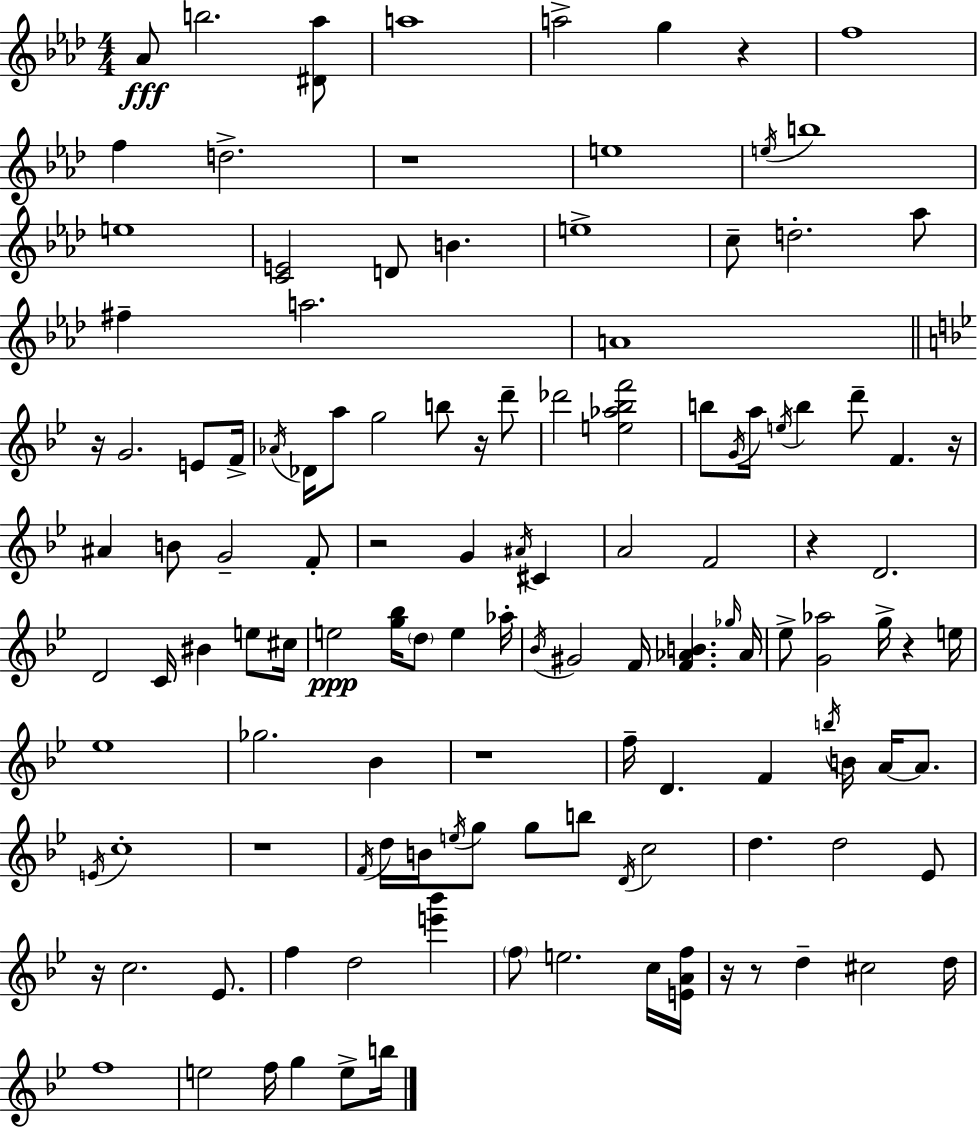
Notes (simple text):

Ab4/e B5/h. [D#4,Ab5]/e A5/w A5/h G5/q R/q F5/w F5/q D5/h. R/w E5/w {E5/s} B5/w E5/w [C4,E4]/h D4/e B4/q. E5/w C5/e D5/h. Ab5/e F#5/q A5/h. A4/w R/s G4/h. E4/e F4/s {Ab4/s} Db4/s A5/e G5/h B5/e R/s D6/e Db6/h [E5,Ab5,Bb5,F6]/h B5/e {G4/s} A5/s {E5/s} B5/q D6/e F4/q. R/s A#4/q B4/e G4/h F4/e R/h G4/q {A#4/s} C#4/q A4/h F4/h R/q D4/h. D4/h C4/s B#4/q E5/e C#5/s E5/h [G5,Bb5]/s D5/e E5/q Ab5/s {Bb4/s} G#4/h F4/s [F4,Ab4,B4]/q. {Gb5/s} Ab4/s Eb5/e [G4,Ab5]/h G5/s R/q E5/s Eb5/w Gb5/h. Bb4/q R/w F5/s D4/q. F4/q {B5/s} B4/s A4/s A4/e. {E4/s} C5/w R/w {F4/s} D5/s B4/s {E5/s} G5/e G5/e B5/e {D4/s} C5/h D5/q. D5/h Eb4/e R/s C5/h. Eb4/e. F5/q D5/h [E6,Bb6]/q F5/e E5/h. C5/s [E4,A4,F5]/s R/s R/e D5/q C#5/h D5/s F5/w E5/h F5/s G5/q E5/e B5/s